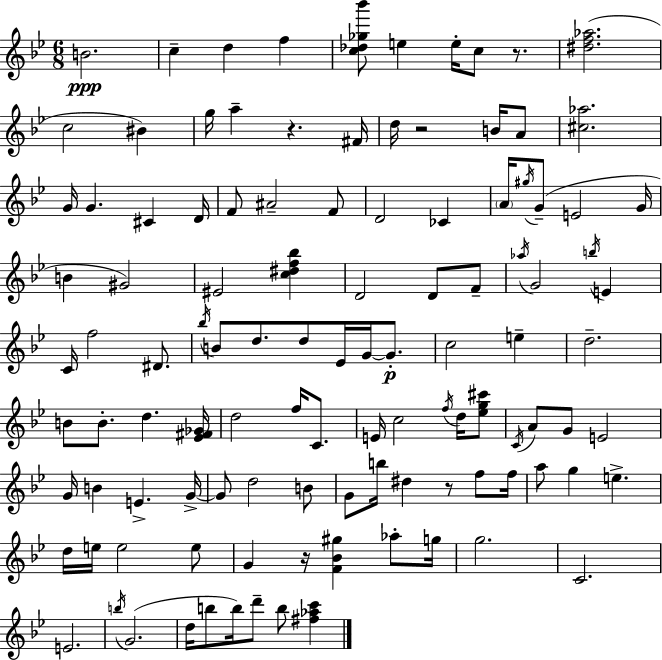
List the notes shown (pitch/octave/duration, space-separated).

B4/h. C5/q D5/q F5/q [C5,Db5,Gb5,Bb6]/e E5/q E5/s C5/e R/e. [D#5,F5,Ab5]/h. C5/h B#4/q G5/s A5/q R/q. F#4/s D5/s R/h B4/s A4/e [C#5,Ab5]/h. G4/s G4/q. C#4/q D4/s F4/e A#4/h F4/e D4/h Cb4/q A4/s {G#5/s} G4/e E4/h G4/s B4/q G#4/h E#4/h [C5,D#5,F5,Bb5]/q D4/h D4/e F4/e {Ab5/s} G4/h {B5/s} E4/q C4/s F5/h D#4/e. {Bb5/s} B4/e D5/e. D5/e Eb4/s G4/s G4/e. C5/h E5/q D5/h. B4/e B4/e. D5/q. [Eb4,F#4,Gb4]/s D5/h F5/s C4/e. E4/s C5/h {F5/s} D5/s [Eb5,G5,C#6]/e {C4/s} A4/e G4/e E4/h G4/s B4/q E4/q. G4/s G4/e D5/h B4/e G4/e B5/s D#5/q R/e F5/e F5/s A5/e G5/q E5/q. D5/s E5/s E5/h E5/e G4/q R/s [F4,Bb4,G#5]/q Ab5/e G5/s G5/h. C4/h. E4/h. {B5/s} G4/h. D5/s B5/e B5/s D6/e B5/e [F#5,Ab5,C6]/q